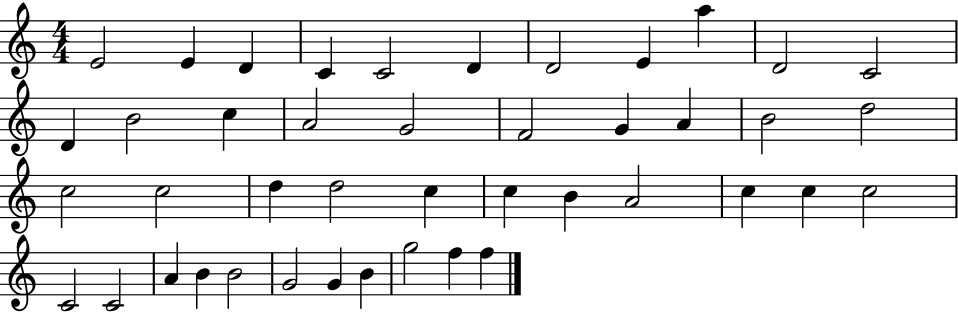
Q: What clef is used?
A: treble